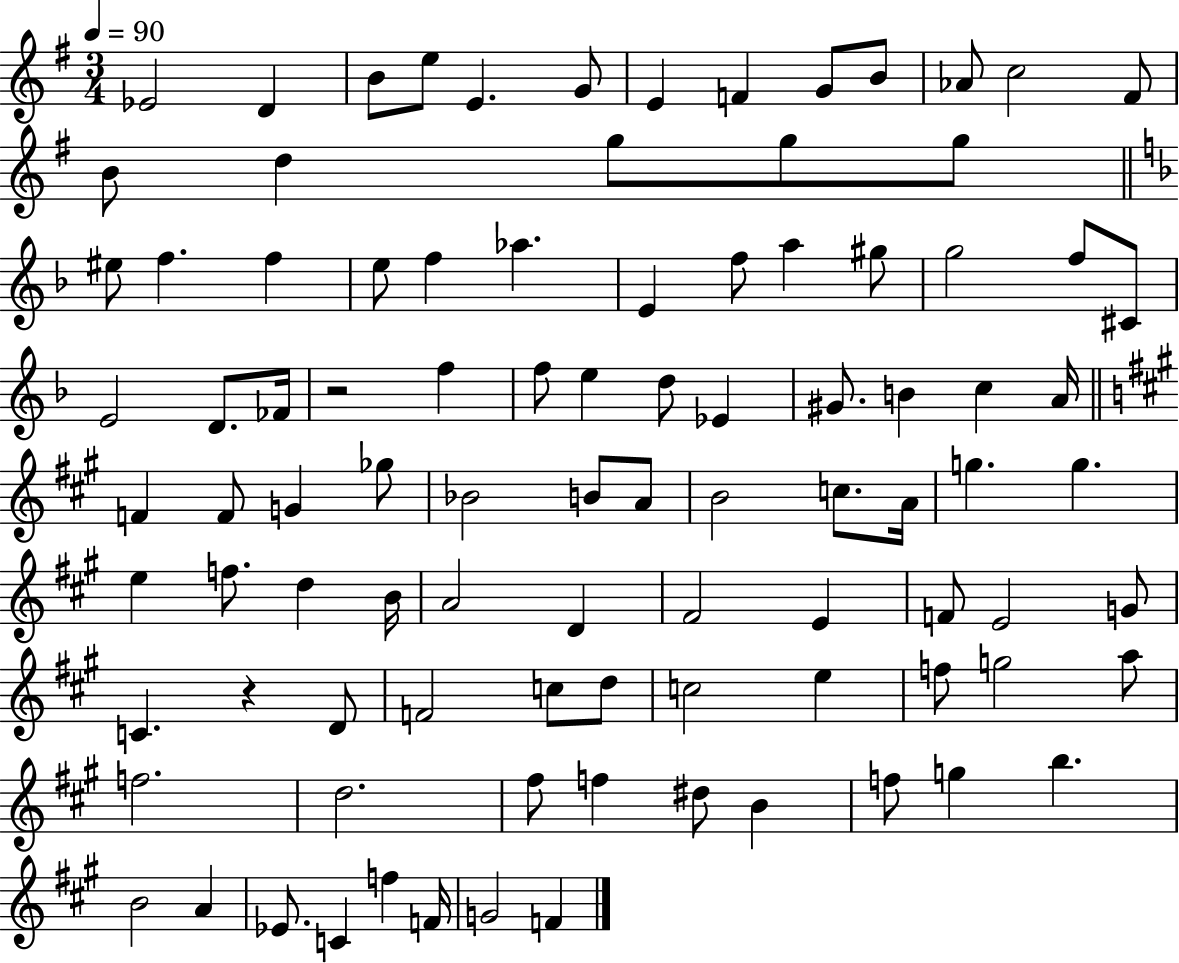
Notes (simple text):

Eb4/h D4/q B4/e E5/e E4/q. G4/e E4/q F4/q G4/e B4/e Ab4/e C5/h F#4/e B4/e D5/q G5/e G5/e G5/e E#5/e F5/q. F5/q E5/e F5/q Ab5/q. E4/q F5/e A5/q G#5/e G5/h F5/e C#4/e E4/h D4/e. Fb4/s R/h F5/q F5/e E5/q D5/e Eb4/q G#4/e. B4/q C5/q A4/s F4/q F4/e G4/q Gb5/e Bb4/h B4/e A4/e B4/h C5/e. A4/s G5/q. G5/q. E5/q F5/e. D5/q B4/s A4/h D4/q F#4/h E4/q F4/e E4/h G4/e C4/q. R/q D4/e F4/h C5/e D5/e C5/h E5/q F5/e G5/h A5/e F5/h. D5/h. F#5/e F5/q D#5/e B4/q F5/e G5/q B5/q. B4/h A4/q Eb4/e. C4/q F5/q F4/s G4/h F4/q